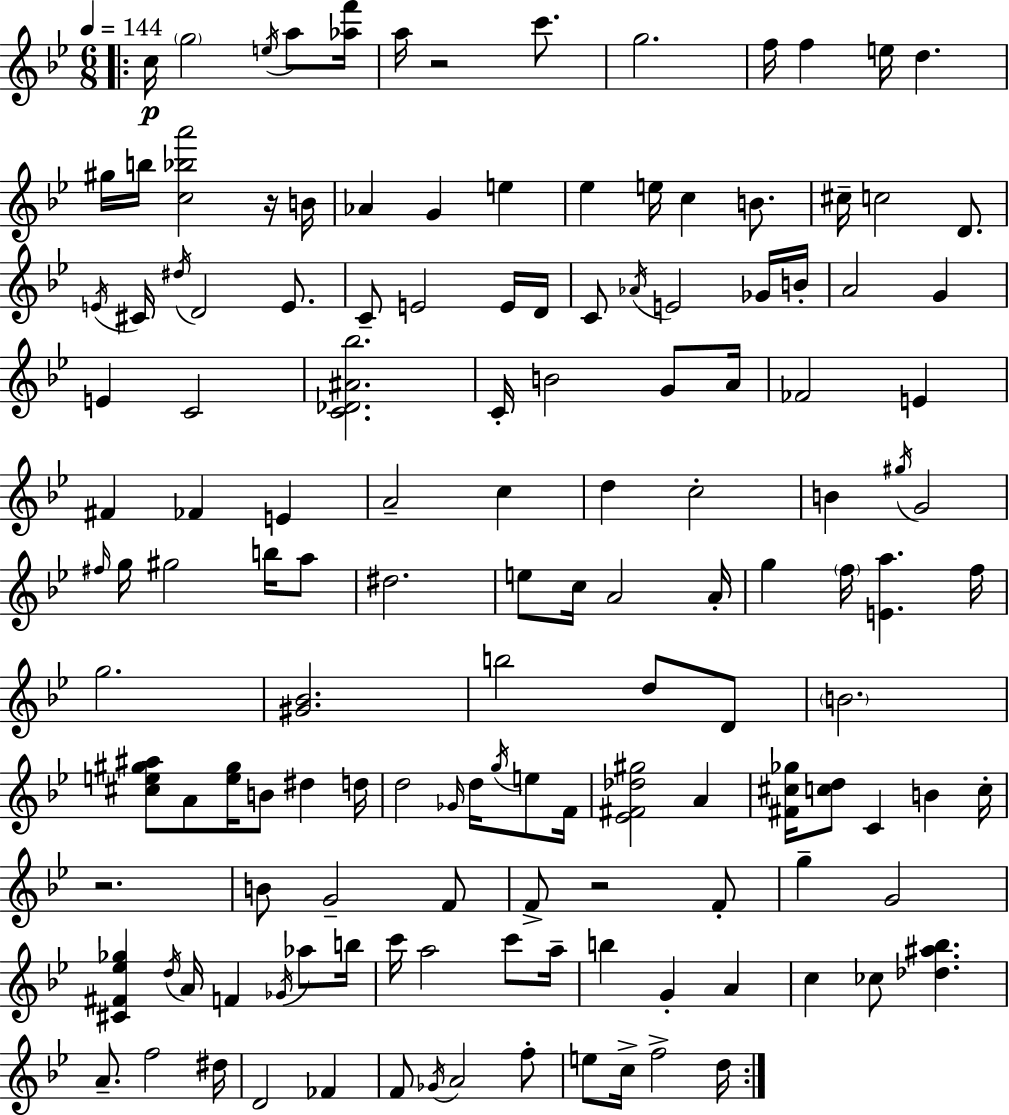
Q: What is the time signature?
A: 6/8